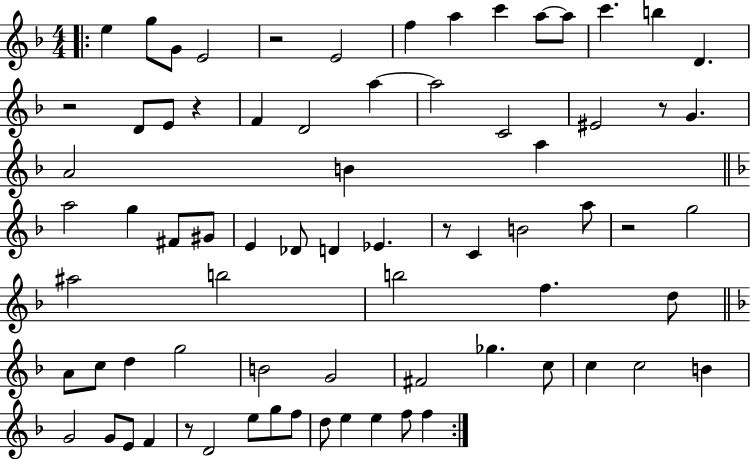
E5/q G5/e G4/e E4/h R/h E4/h F5/q A5/q C6/q A5/e A5/e C6/q. B5/q D4/q. R/h D4/e E4/e R/q F4/q D4/h A5/q A5/h C4/h E#4/h R/e G4/q. A4/h B4/q A5/q A5/h G5/q F#4/e G#4/e E4/q Db4/e D4/q Eb4/q. R/e C4/q B4/h A5/e R/h G5/h A#5/h B5/h B5/h F5/q. D5/e A4/e C5/e D5/q G5/h B4/h G4/h F#4/h Gb5/q. C5/e C5/q C5/h B4/q G4/h G4/e E4/e F4/q R/e D4/h E5/e G5/e F5/e D5/e E5/q E5/q F5/e F5/q